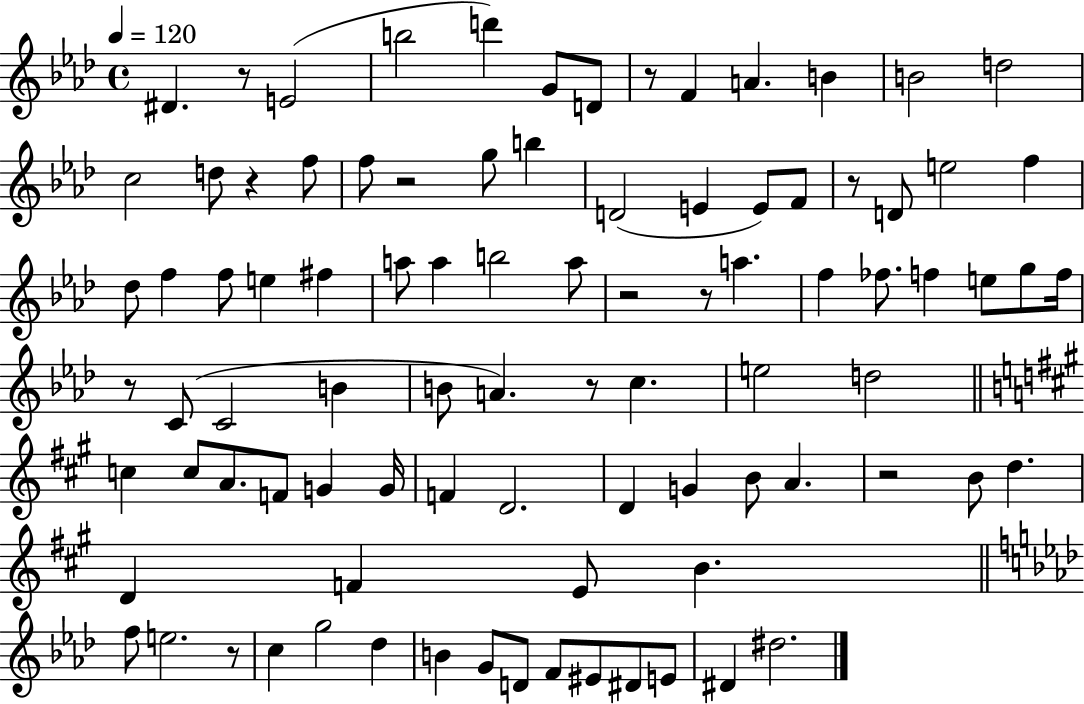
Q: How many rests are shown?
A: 11